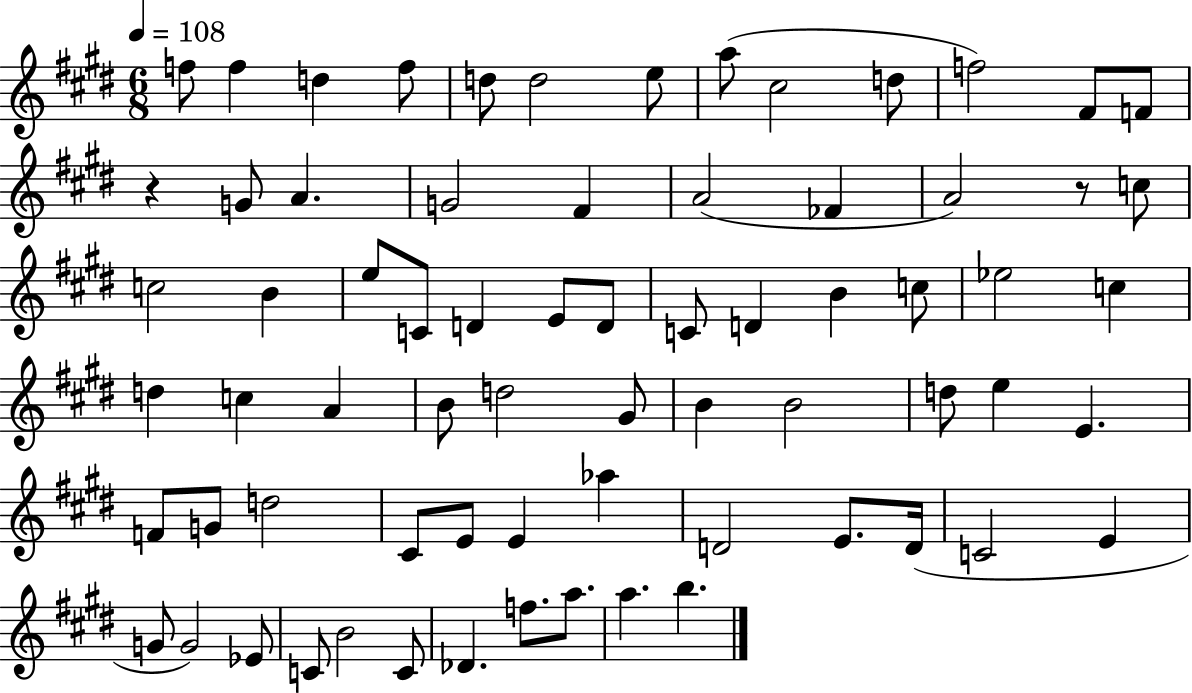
{
  \clef treble
  \numericTimeSignature
  \time 6/8
  \key e \major
  \tempo 4 = 108
  f''8 f''4 d''4 f''8 | d''8 d''2 e''8 | a''8( cis''2 d''8 | f''2) fis'8 f'8 | \break r4 g'8 a'4. | g'2 fis'4 | a'2( fes'4 | a'2) r8 c''8 | \break c''2 b'4 | e''8 c'8 d'4 e'8 d'8 | c'8 d'4 b'4 c''8 | ees''2 c''4 | \break d''4 c''4 a'4 | b'8 d''2 gis'8 | b'4 b'2 | d''8 e''4 e'4. | \break f'8 g'8 d''2 | cis'8 e'8 e'4 aes''4 | d'2 e'8. d'16( | c'2 e'4 | \break g'8 g'2) ees'8 | c'8 b'2 c'8 | des'4. f''8. a''8. | a''4. b''4. | \break \bar "|."
}